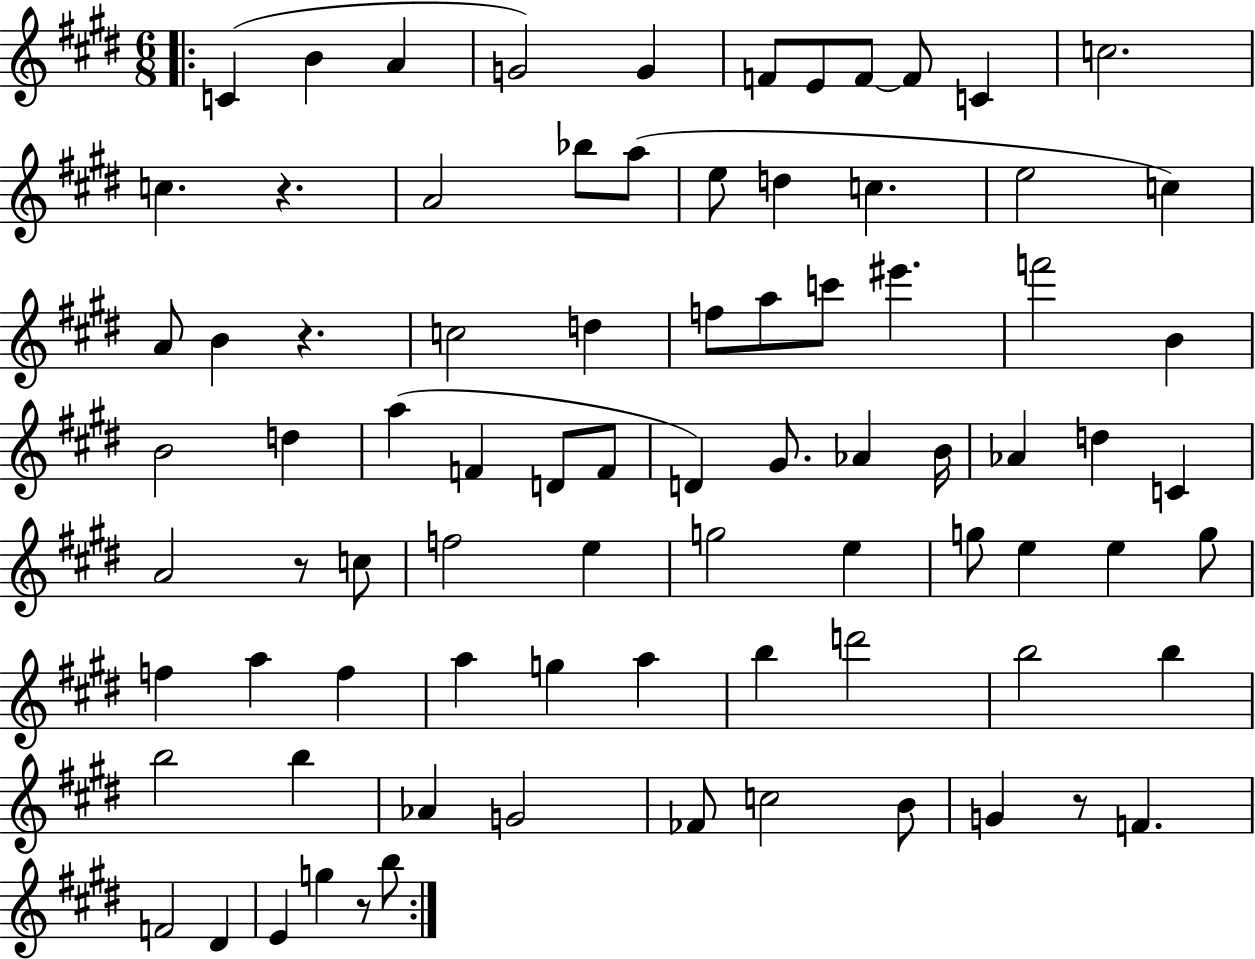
C4/q B4/q A4/q G4/h G4/q F4/e E4/e F4/e F4/e C4/q C5/h. C5/q. R/q. A4/h Bb5/e A5/e E5/e D5/q C5/q. E5/h C5/q A4/e B4/q R/q. C5/h D5/q F5/e A5/e C6/e E#6/q. F6/h B4/q B4/h D5/q A5/q F4/q D4/e F4/e D4/q G#4/e. Ab4/q B4/s Ab4/q D5/q C4/q A4/h R/e C5/e F5/h E5/q G5/h E5/q G5/e E5/q E5/q G5/e F5/q A5/q F5/q A5/q G5/q A5/q B5/q D6/h B5/h B5/q B5/h B5/q Ab4/q G4/h Fb4/e C5/h B4/e G4/q R/e F4/q. F4/h D#4/q E4/q G5/q R/e B5/e